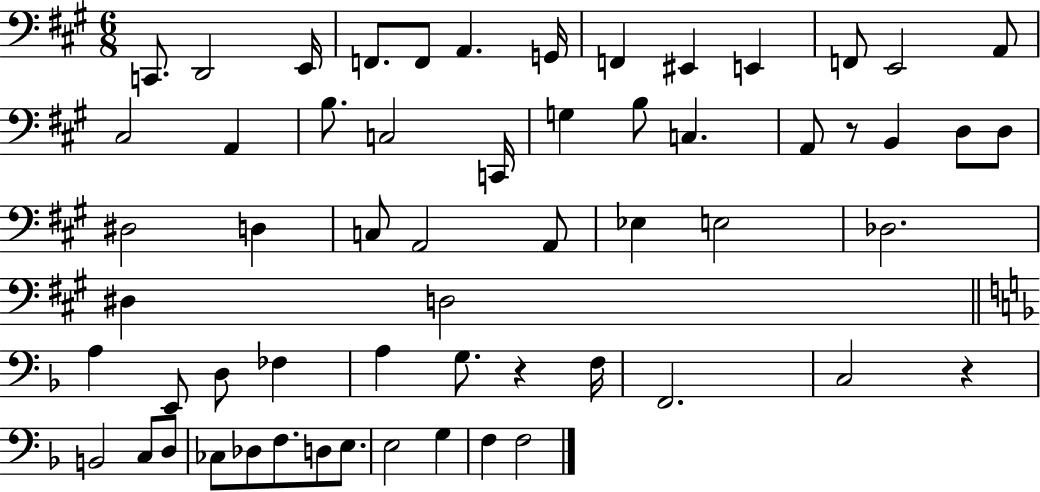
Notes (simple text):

C2/e. D2/h E2/s F2/e. F2/e A2/q. G2/s F2/q E#2/q E2/q F2/e E2/h A2/e C#3/h A2/q B3/e. C3/h C2/s G3/q B3/e C3/q. A2/e R/e B2/q D3/e D3/e D#3/h D3/q C3/e A2/h A2/e Eb3/q E3/h Db3/h. D#3/q D3/h A3/q E2/e D3/e Fb3/q A3/q G3/e. R/q F3/s F2/h. C3/h R/q B2/h C3/e D3/e Cb3/e Db3/e F3/e. D3/e E3/e. E3/h G3/q F3/q F3/h